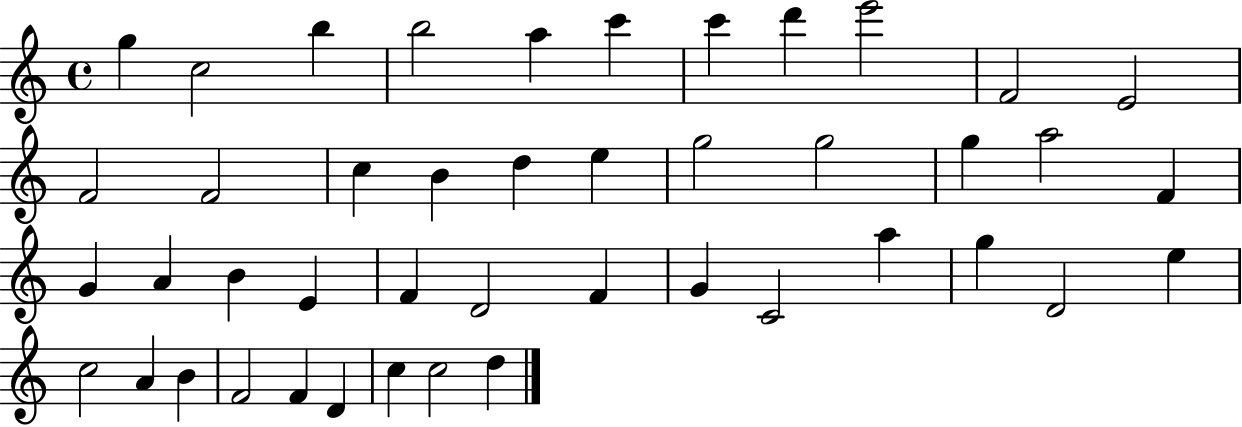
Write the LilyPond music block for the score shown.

{
  \clef treble
  \time 4/4
  \defaultTimeSignature
  \key c \major
  g''4 c''2 b''4 | b''2 a''4 c'''4 | c'''4 d'''4 e'''2 | f'2 e'2 | \break f'2 f'2 | c''4 b'4 d''4 e''4 | g''2 g''2 | g''4 a''2 f'4 | \break g'4 a'4 b'4 e'4 | f'4 d'2 f'4 | g'4 c'2 a''4 | g''4 d'2 e''4 | \break c''2 a'4 b'4 | f'2 f'4 d'4 | c''4 c''2 d''4 | \bar "|."
}